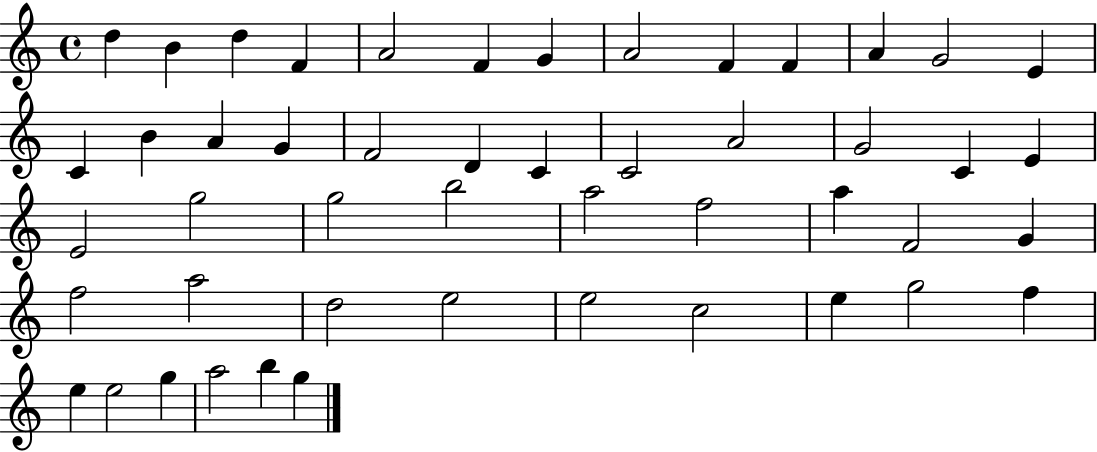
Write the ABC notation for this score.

X:1
T:
M:C
L:1/8
K:C
d2 B2 d2 F2 | A4 F2 G2 | A4 F2 F2 | A2 G4 E2 |
C2 B2 A2 G2 | F4 D2 C2 | C4 A4 | G4 C2 E2 |
E4 g4 | g4 b4 | a4 f4 | a2 F4 G2 |
f4 a4 | d4 e4 | e4 c4 | e2 g4 f2 |
e2 e4 g2 | a4 b2 g2 |]